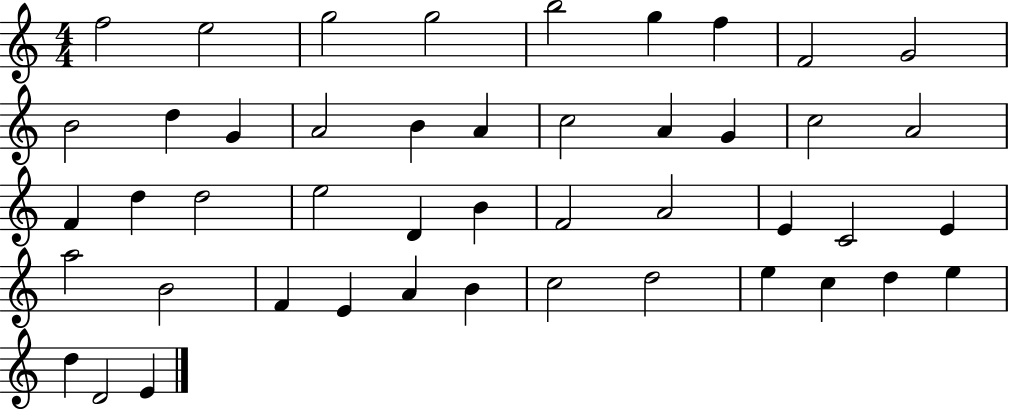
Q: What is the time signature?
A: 4/4